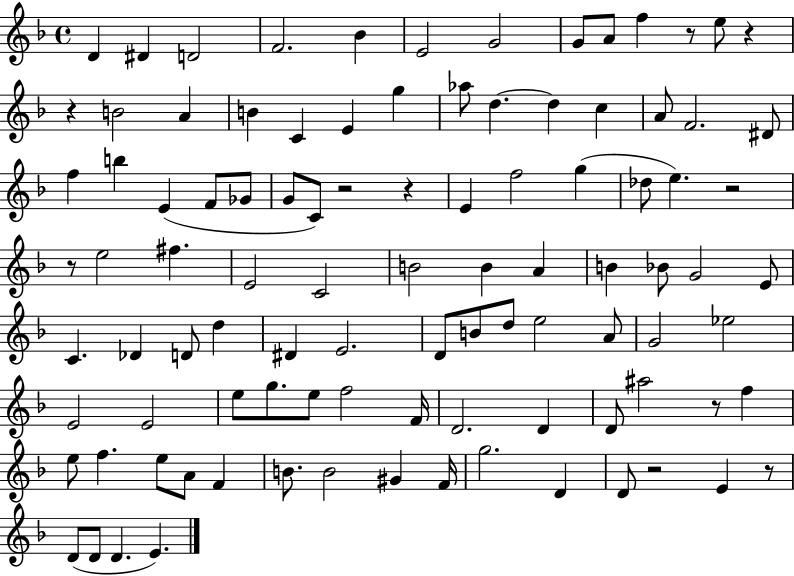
D4/q D#4/q D4/h F4/h. Bb4/q E4/h G4/h G4/e A4/e F5/q R/e E5/e R/q R/q B4/h A4/q B4/q C4/q E4/q G5/q Ab5/e D5/q. D5/q C5/q A4/e F4/h. D#4/e F5/q B5/q E4/q F4/e Gb4/e G4/e C4/e R/h R/q E4/q F5/h G5/q Db5/e E5/q. R/h R/e E5/h F#5/q. E4/h C4/h B4/h B4/q A4/q B4/q Bb4/e G4/h E4/e C4/q. Db4/q D4/e D5/q D#4/q E4/h. D4/e B4/e D5/e E5/h A4/e G4/h Eb5/h E4/h E4/h E5/e G5/e. E5/e F5/h F4/s D4/h. D4/q D4/e A#5/h R/e F5/q E5/e F5/q. E5/e A4/e F4/q B4/e. B4/h G#4/q F4/s G5/h. D4/q D4/e R/h E4/q R/e D4/e D4/e D4/q. E4/q.